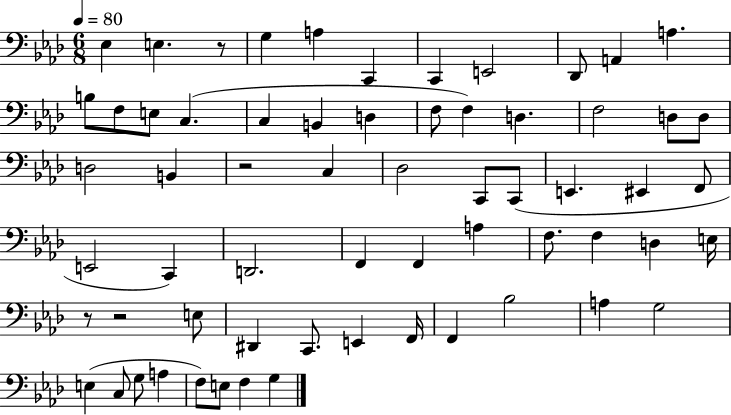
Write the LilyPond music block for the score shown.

{
  \clef bass
  \numericTimeSignature
  \time 6/8
  \key aes \major
  \tempo 4 = 80
  ees4 e4. r8 | g4 a4 c,4 | c,4 e,2 | des,8 a,4 a4. | \break b8 f8 e8 c4.( | c4 b,4 d4 | f8 f4) d4. | f2 d8 d8 | \break d2 b,4 | r2 c4 | des2 c,8 c,8( | e,4. eis,4 f,8 | \break e,2 c,4) | d,2. | f,4 f,4 a4 | f8. f4 d4 e16 | \break r8 r2 e8 | dis,4 c,8. e,4 f,16 | f,4 bes2 | a4 g2 | \break e4( c8 g8 a4 | f8) e8 f4 g4 | \bar "|."
}